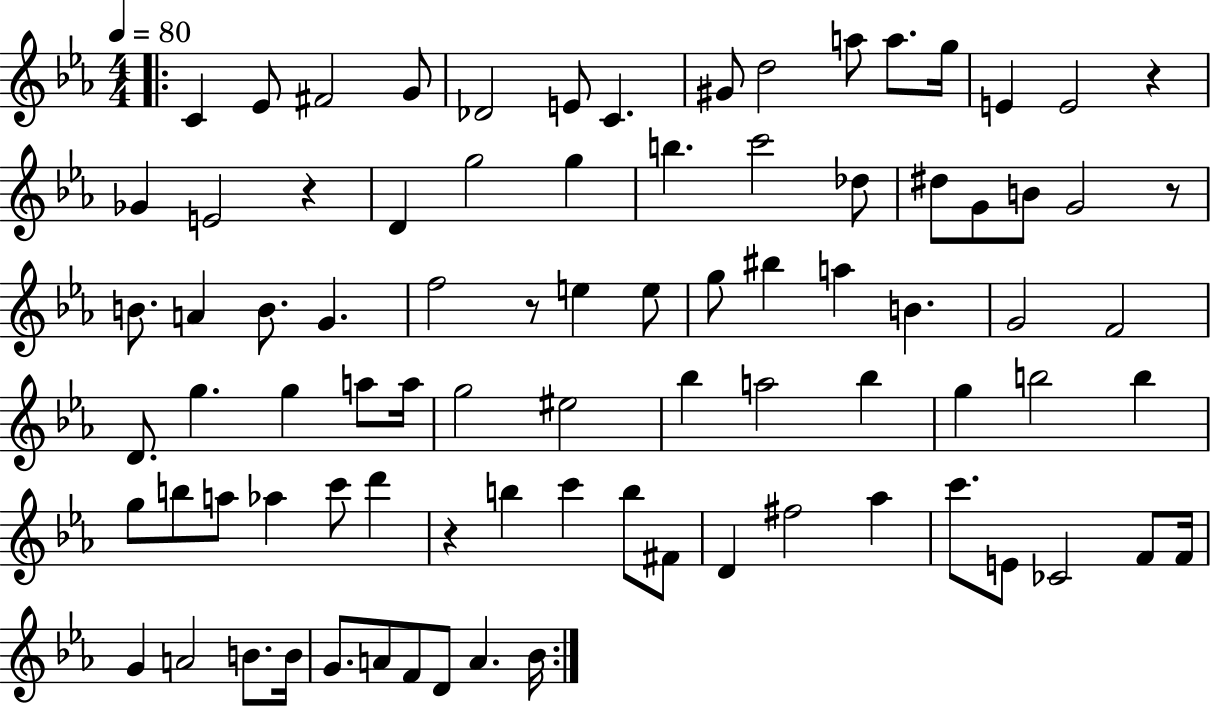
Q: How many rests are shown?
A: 5